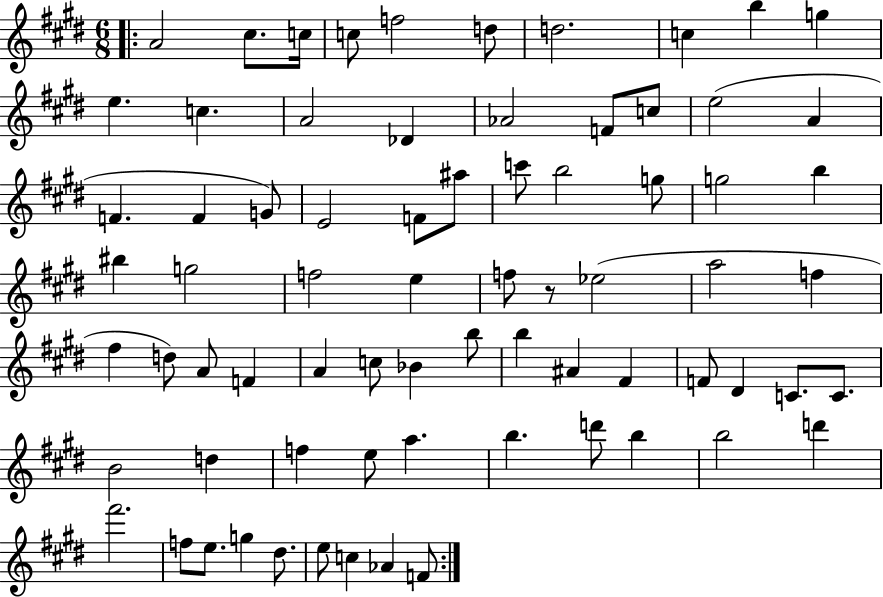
{
  \clef treble
  \numericTimeSignature
  \time 6/8
  \key e \major
  \repeat volta 2 { \bar ".|:" a'2 cis''8. c''16 | c''8 f''2 d''8 | d''2. | c''4 b''4 g''4 | \break e''4. c''4. | a'2 des'4 | aes'2 f'8 c''8 | e''2( a'4 | \break f'4. f'4 g'8) | e'2 f'8 ais''8 | c'''8 b''2 g''8 | g''2 b''4 | \break bis''4 g''2 | f''2 e''4 | f''8 r8 ees''2( | a''2 f''4 | \break fis''4 d''8) a'8 f'4 | a'4 c''8 bes'4 b''8 | b''4 ais'4 fis'4 | f'8 dis'4 c'8. c'8. | \break b'2 d''4 | f''4 e''8 a''4. | b''4. d'''8 b''4 | b''2 d'''4 | \break fis'''2. | f''8 e''8. g''4 dis''8. | e''8 c''4 aes'4 f'8 | }
}